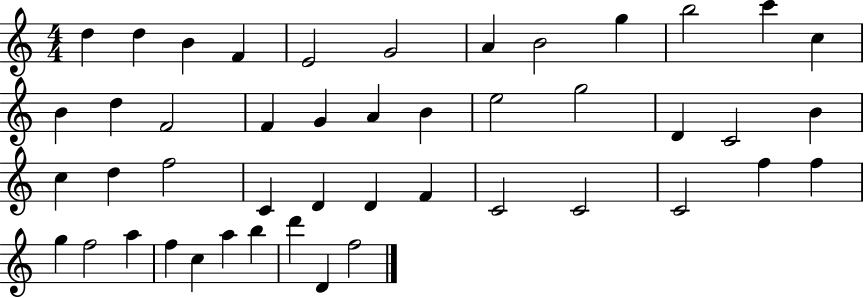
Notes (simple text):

D5/q D5/q B4/q F4/q E4/h G4/h A4/q B4/h G5/q B5/h C6/q C5/q B4/q D5/q F4/h F4/q G4/q A4/q B4/q E5/h G5/h D4/q C4/h B4/q C5/q D5/q F5/h C4/q D4/q D4/q F4/q C4/h C4/h C4/h F5/q F5/q G5/q F5/h A5/q F5/q C5/q A5/q B5/q D6/q D4/q F5/h